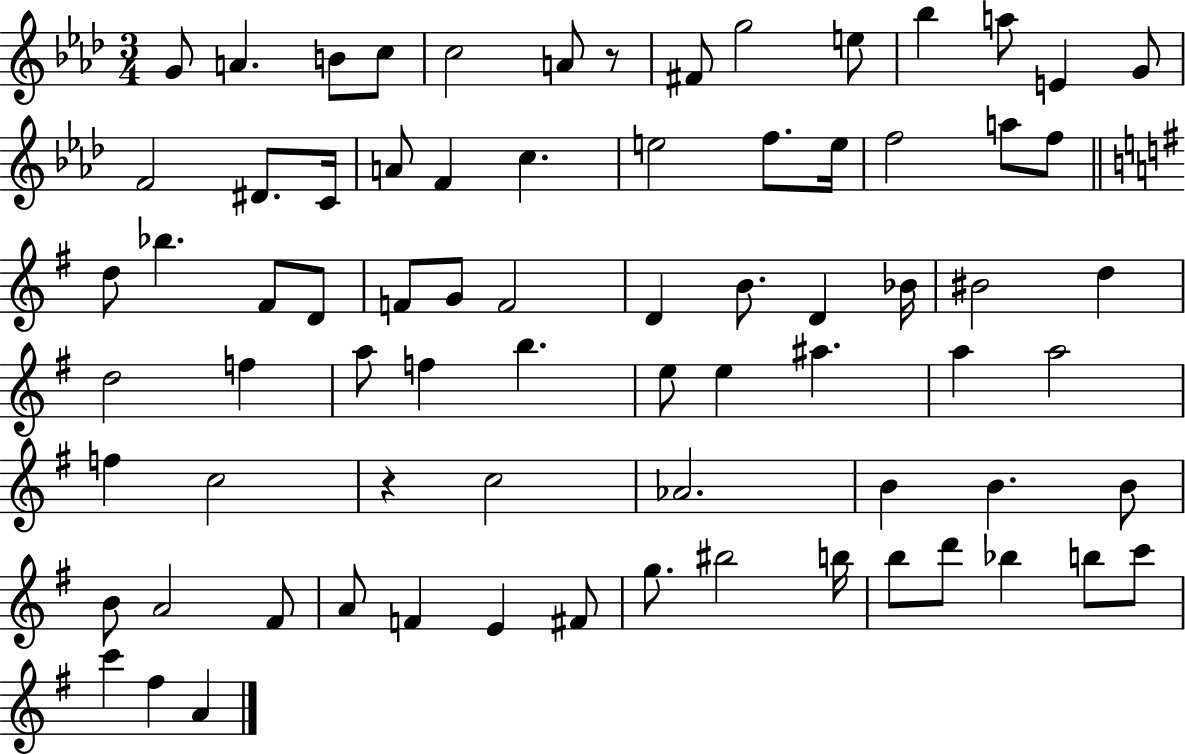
X:1
T:
M:3/4
L:1/8
K:Ab
G =A3 =B c | c4 =A z | ^F g4 =e | b2 =a =E2 G |
F4 ^D3/2 C/2 | =A F2 c3 | =e4 f3/2 =e/2 | f4 =a f ||
K:G
d _b3 F D | =F G =F4 | D2 B3/2 D2 _B/2 | ^B4 d2 |
d4 =f2 | a =f2 b3 | e e2 ^a3 | a2 a4 |
=f2 c4 | z2 c4 | _A6 | B2 B3 B |
B A4 F | A =F2 E2 ^F | g3/2 ^b4 =b/2 | b d' _b2 =b c' |
c'2 f2 A2 |]